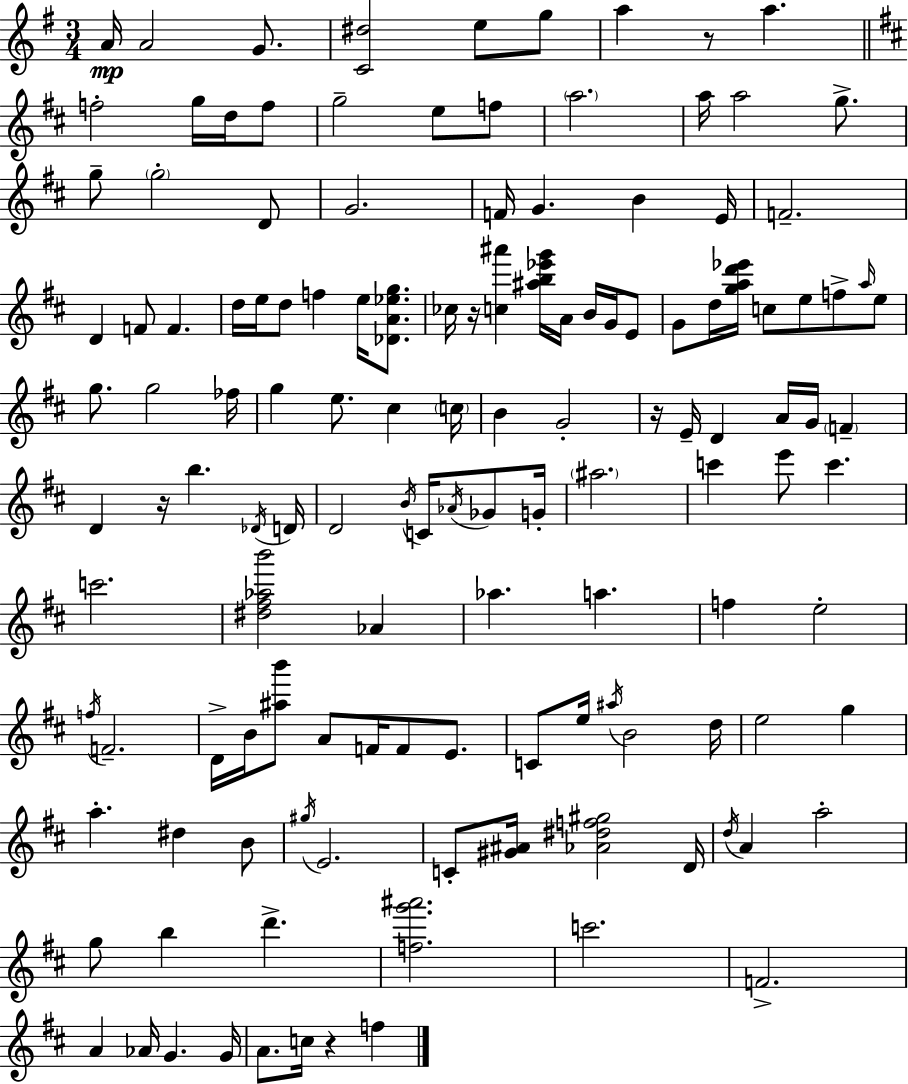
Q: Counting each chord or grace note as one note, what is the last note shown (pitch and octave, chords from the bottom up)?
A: F5